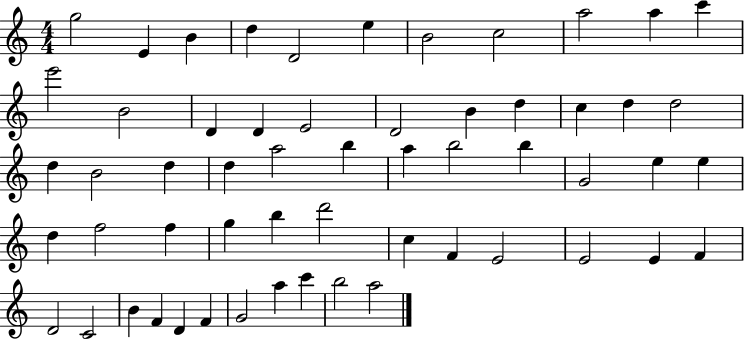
{
  \clef treble
  \numericTimeSignature
  \time 4/4
  \key c \major
  g''2 e'4 b'4 | d''4 d'2 e''4 | b'2 c''2 | a''2 a''4 c'''4 | \break e'''2 b'2 | d'4 d'4 e'2 | d'2 b'4 d''4 | c''4 d''4 d''2 | \break d''4 b'2 d''4 | d''4 a''2 b''4 | a''4 b''2 b''4 | g'2 e''4 e''4 | \break d''4 f''2 f''4 | g''4 b''4 d'''2 | c''4 f'4 e'2 | e'2 e'4 f'4 | \break d'2 c'2 | b'4 f'4 d'4 f'4 | g'2 a''4 c'''4 | b''2 a''2 | \break \bar "|."
}